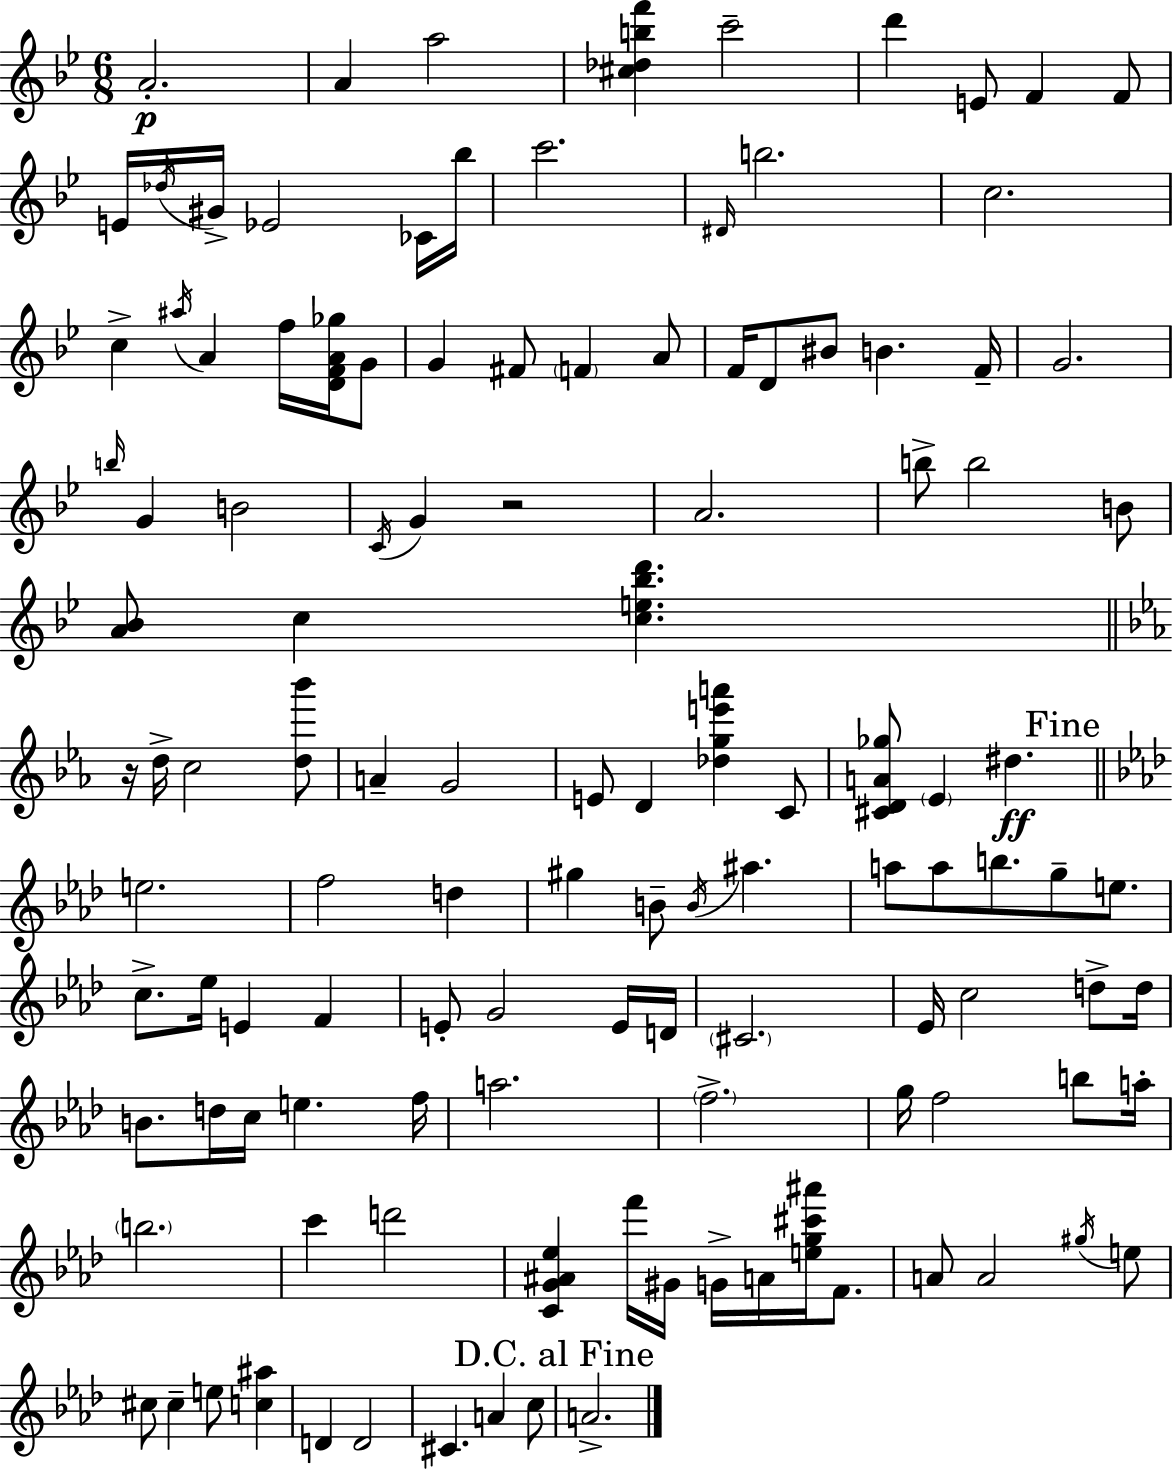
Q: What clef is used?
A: treble